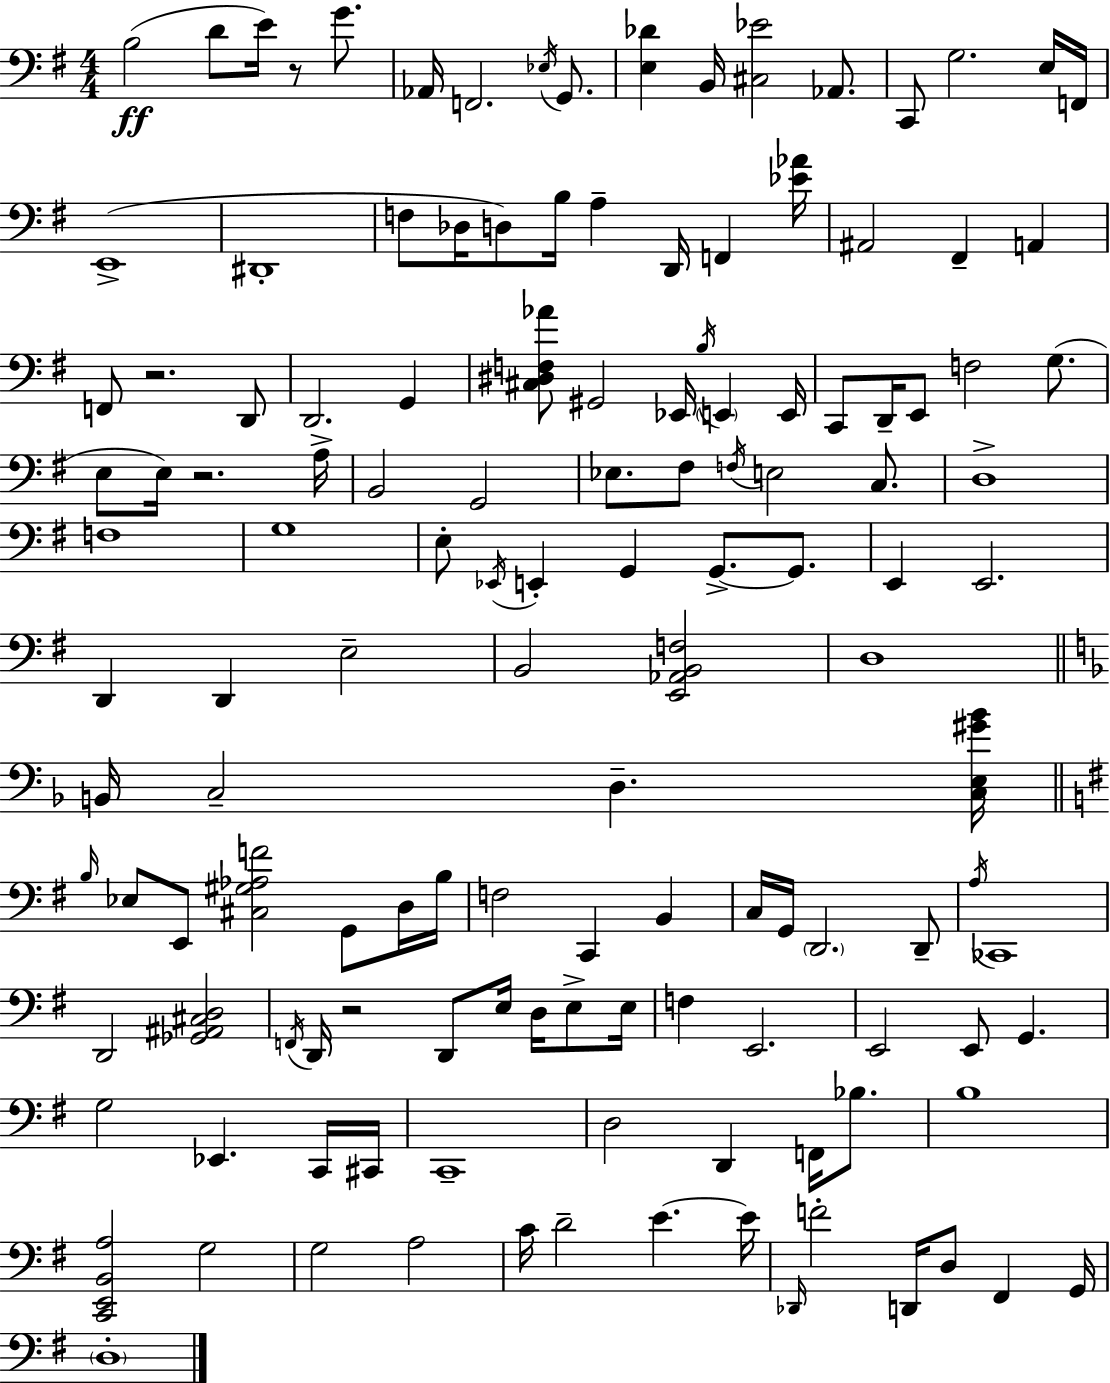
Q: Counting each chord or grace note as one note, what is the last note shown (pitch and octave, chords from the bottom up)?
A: D3